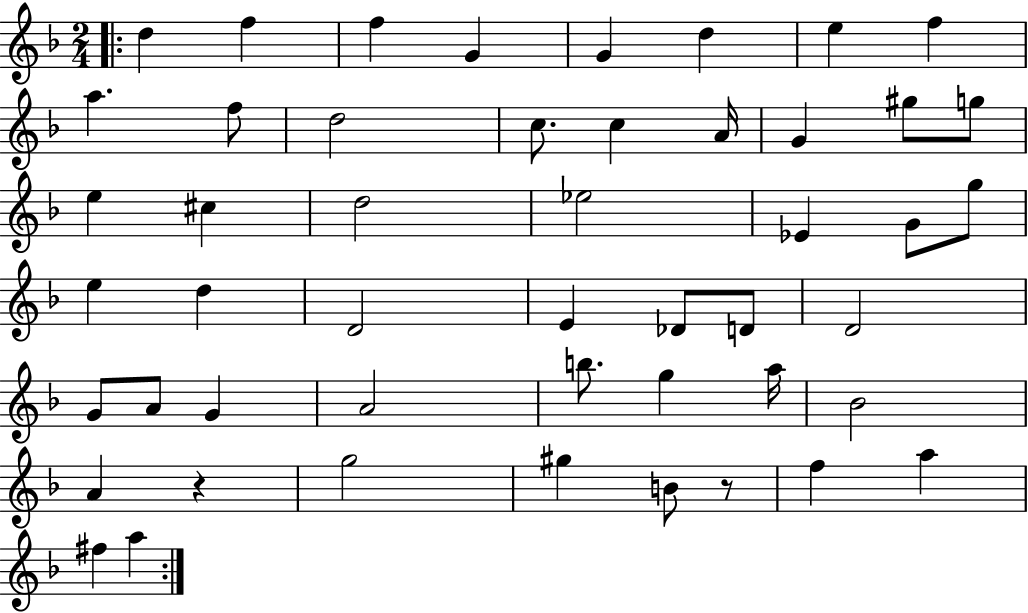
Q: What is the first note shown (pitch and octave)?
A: D5